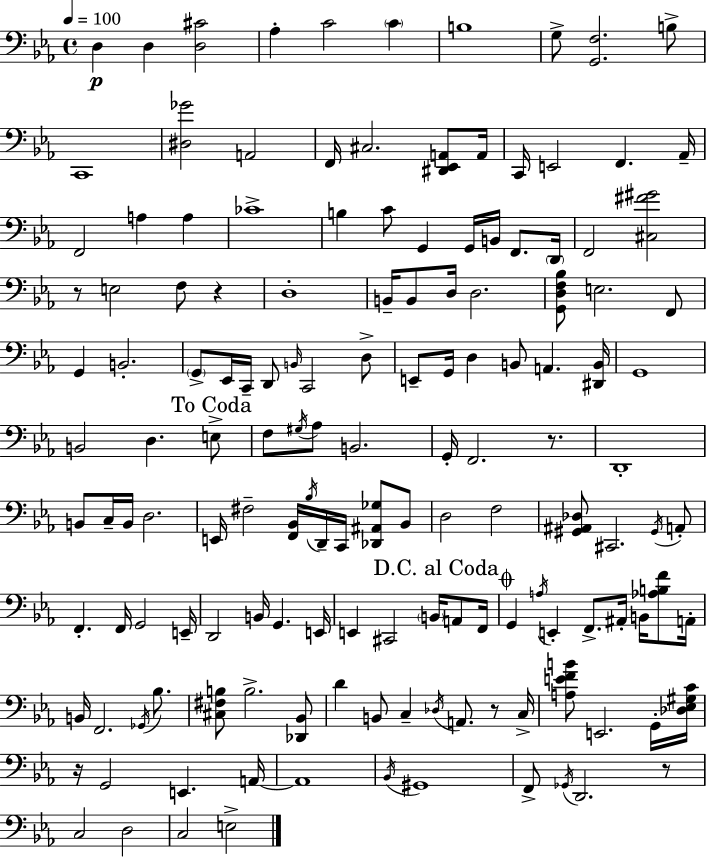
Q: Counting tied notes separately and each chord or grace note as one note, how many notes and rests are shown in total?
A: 145